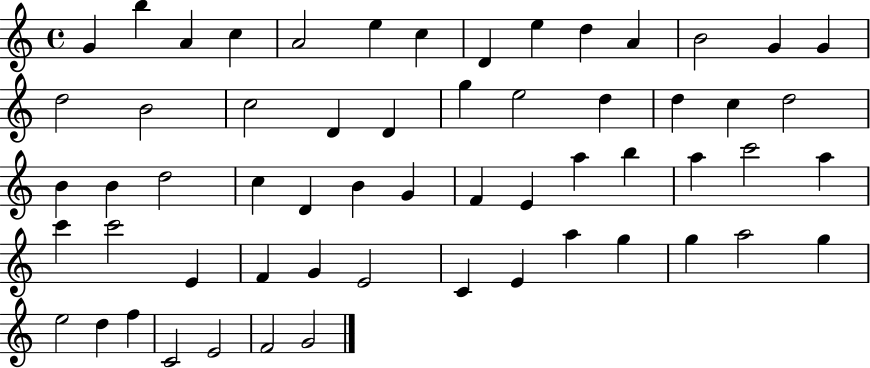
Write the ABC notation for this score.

X:1
T:
M:C
L:1/8
K:C
G2 b2 A2 c2 | A4 e2 c2 | D2 e2 d2 A2 | B4 G2 G2 |
d4 B4 | c4 D2 D2 | g2 e4 d2 | d2 c2 d4 |
B2 B2 d4 | c2 D2 B2 G2 | F2 E2 a2 b2 | a2 c'4 a2 |
c'2 c'4 E2 | F2 G2 E4 | C2 E2 a2 g2 | g2 a4 g2 |
e4 d2 f2 | C4 E4 | F4 G4 |]